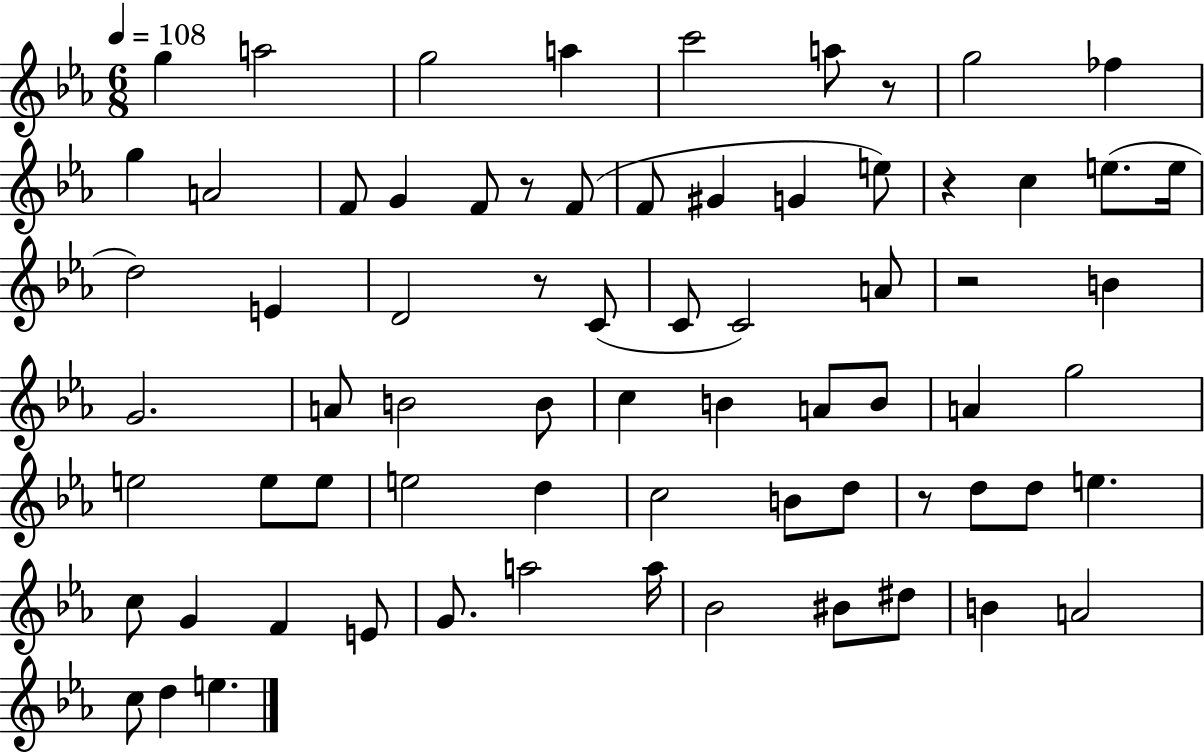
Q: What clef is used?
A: treble